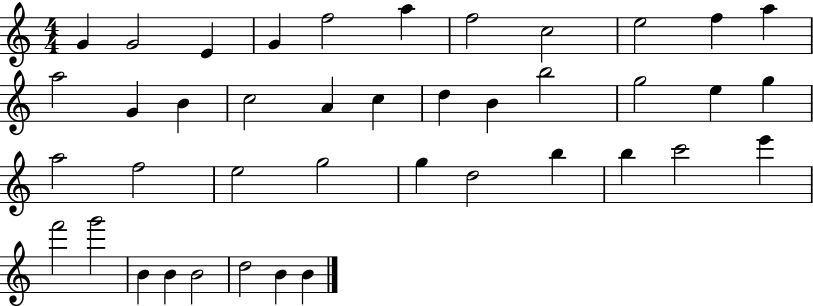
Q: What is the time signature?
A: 4/4